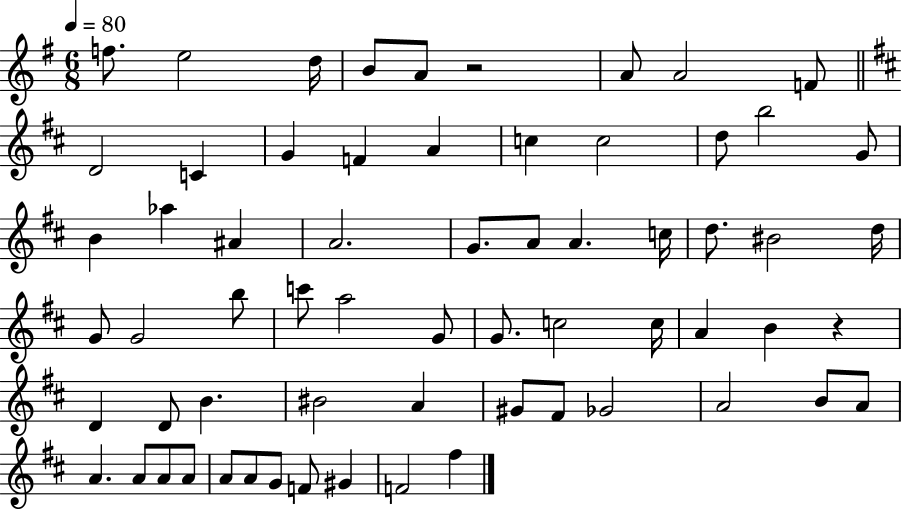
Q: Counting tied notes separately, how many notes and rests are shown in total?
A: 64